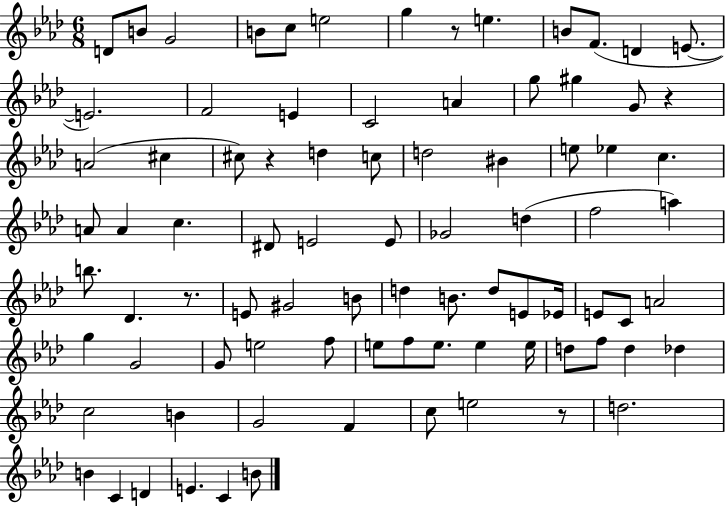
X:1
T:
M:6/8
L:1/8
K:Ab
=D =B G4 | =B c =e4 | g2 z =e3 | =B (F3/2 =D2 =E3/2- |
=E6) | F4 =E2 | C4 =A2 | g ^g2 =G z2 |
(=A4 ^c2 | ^c) z2 =d2 =c | =d4 ^B2 | =e _e2 c3 |
=A =A2 c3 | ^D =E4 =E | _G4 (=d2 | f4 =a2) |
=b3/2 D3 z3/2 | =E ^G4 =B | =d2 =B3/2 =d =E _E/2 | =E C =A4 |
g2 G4 | G =e4 f | =e f =e3/2 =e2 =e/2 | =d f =d2 _d2 |
c4 =B2 | G4 F2 | c =e4 z | =d6 |
=B2 C2 =D2 | =E3 C2 =B |]